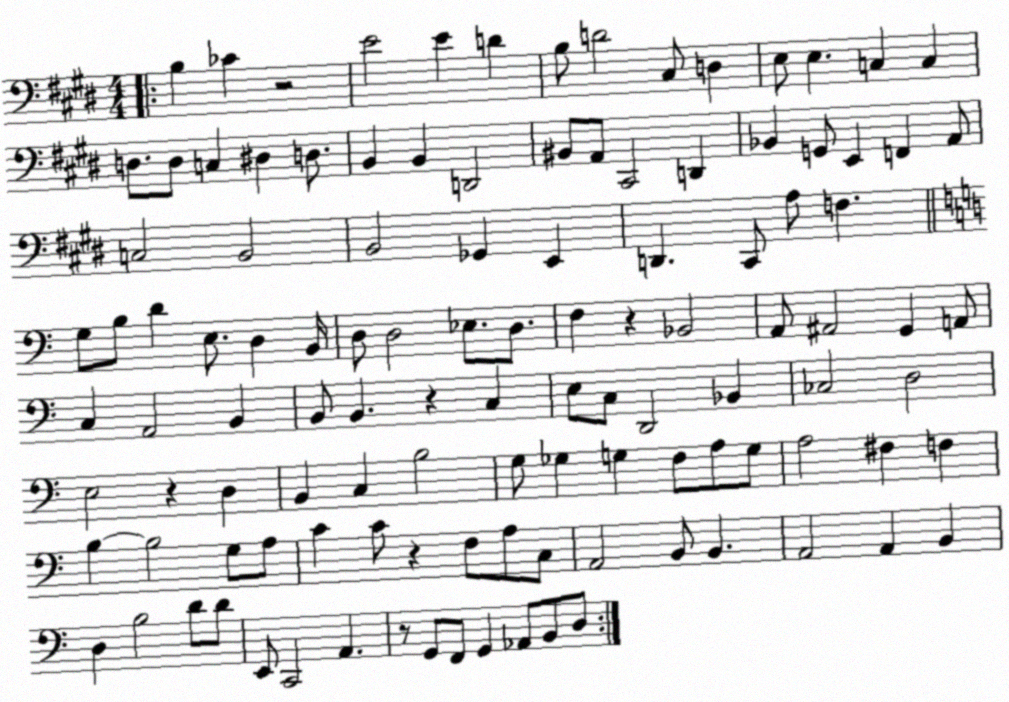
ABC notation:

X:1
T:
M:4/4
L:1/8
K:E clef=bass
|: B,2 _C2 z4 | E4 E2 =D2 | B, =D4 C, =D,2 | E, E,3 =C,2 =C,2 |
=D,3/2 =D, =C,2 ^D,2 =D,3/2 | B,,2 B,,2 =D,,4 | ^B,, A,, C,,4 =D,,2 | _B,,2 =G,, E,,2 =F,,2 A,, |
=C,4 B,,4 | B,,4 _G,,2 E,,2 | =D,,3 C,, A, =F,3 ||
K:C clef=bass
G, B, D2 E,3/2 D,2 B,,/2 | D, D,4 _E,3/2 D,3/2 | F,2 z2 _B,,4 | A,, ^A,,4 G,,2 =A,, |
C,2 A,,4 B,,2 | B,, B,,3 z2 C,2 | E, C, D,,4 _B,,2 | _C,4 D,4 |
E,4 z2 D,2 | B,,2 C,2 B,4 | G, _G,2 =G,2 F, A, =G, | A,4 ^F,2 =F,2 |
B,2- B,4 G, A, | C2 C z2 F, A, C, | A,,4 B,, B,,3 | A,,4 A,,2 B,,2 |
D,2 B,4 D D | E,, C,,4 A,,3 | z G,, F,, G,,2 _A,, B,, D, :|